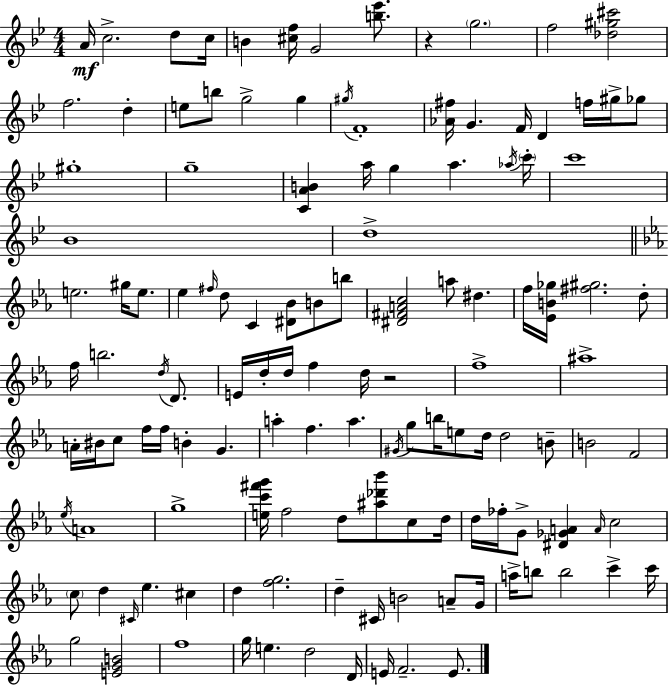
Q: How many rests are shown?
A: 2